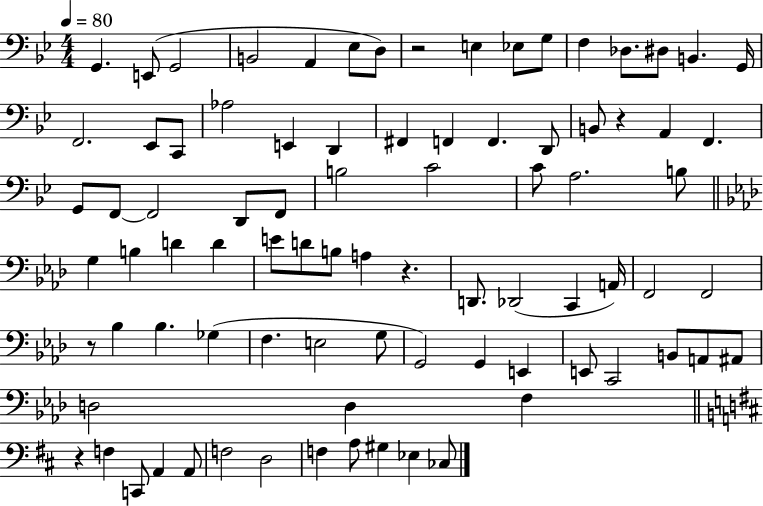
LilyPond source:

{
  \clef bass
  \numericTimeSignature
  \time 4/4
  \key bes \major
  \tempo 4 = 80
  g,4. e,8( g,2 | b,2 a,4 ees8 d8) | r2 e4 ees8 g8 | f4 des8. dis8 b,4. g,16 | \break f,2. ees,8 c,8 | aes2 e,4 d,4 | fis,4 f,4 f,4. d,8 | b,8 r4 a,4 f,4. | \break g,8 f,8~ f,2 d,8 f,8 | b2 c'2 | c'8 a2. b8 | \bar "||" \break \key aes \major g4 b4 d'4 d'4 | e'8 d'8 b8 a4 r4. | d,8. des,2( c,4 a,16) | f,2 f,2 | \break r8 bes4 bes4. ges4( | f4. e2 g8 | g,2) g,4 e,4 | e,8 c,2 b,8 a,8 ais,8 | \break d2 d4 f4 | \bar "||" \break \key d \major r4 f4 c,8 a,4 a,8 | f2 d2 | f4 a8 gis4 ees4 ces8 | \bar "|."
}